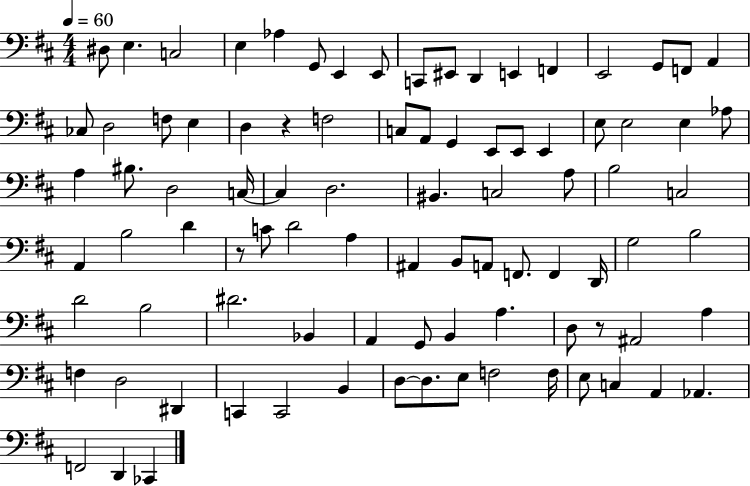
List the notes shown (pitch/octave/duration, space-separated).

D#3/e E3/q. C3/h E3/q Ab3/q G2/e E2/q E2/e C2/e E#2/e D2/q E2/q F2/q E2/h G2/e F2/e A2/q Cb3/e D3/h F3/e E3/q D3/q R/q F3/h C3/e A2/e G2/q E2/e E2/e E2/q E3/e E3/h E3/q Ab3/e A3/q B#3/e. D3/h C3/s C3/q D3/h. B#2/q. C3/h A3/e B3/h C3/h A2/q B3/h D4/q R/e C4/e D4/h A3/q A#2/q B2/e A2/e F2/e. F2/q D2/s G3/h B3/h D4/h B3/h D#4/h. Bb2/q A2/q G2/e B2/q A3/q. D3/e R/e A#2/h A3/q F3/q D3/h D#2/q C2/q C2/h B2/q D3/e D3/e. E3/e F3/h F3/s E3/e C3/q A2/q Ab2/q. F2/h D2/q Cb2/q